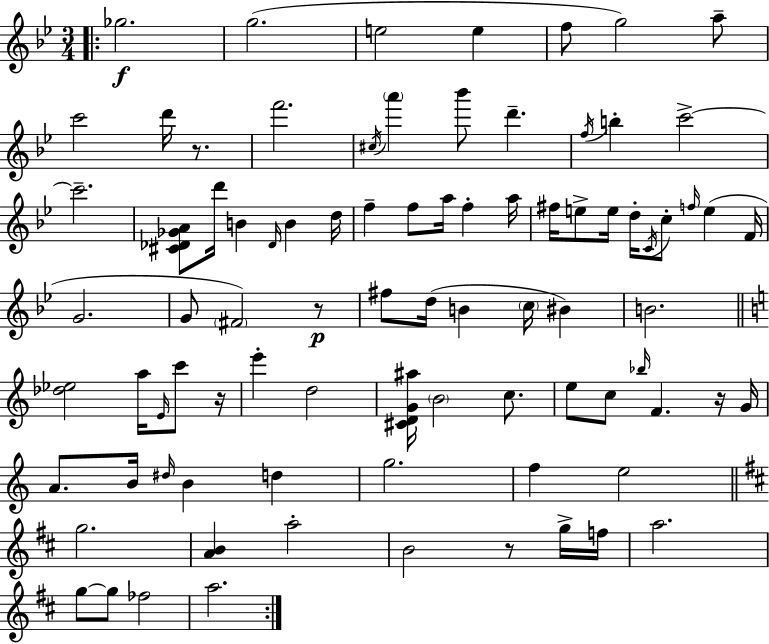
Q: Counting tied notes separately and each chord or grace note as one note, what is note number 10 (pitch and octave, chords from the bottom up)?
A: F6